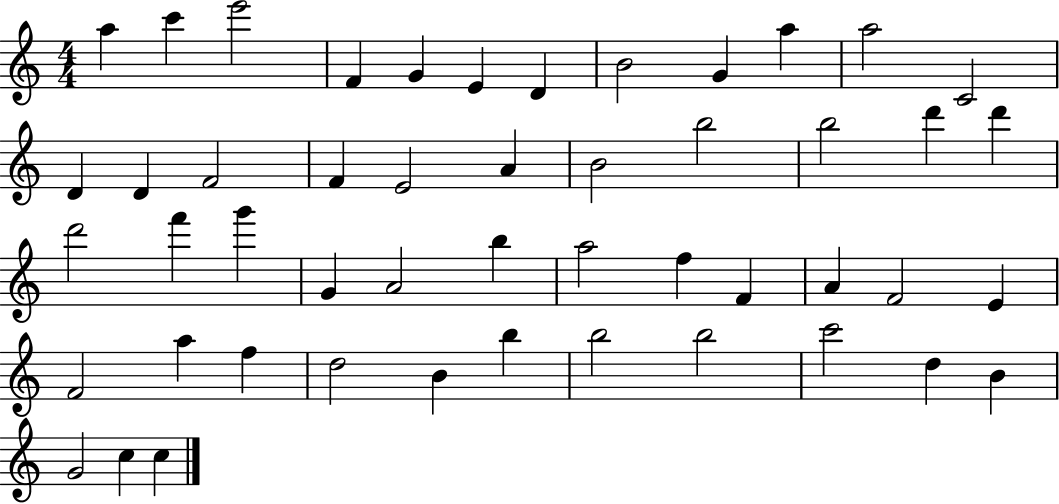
{
  \clef treble
  \numericTimeSignature
  \time 4/4
  \key c \major
  a''4 c'''4 e'''2 | f'4 g'4 e'4 d'4 | b'2 g'4 a''4 | a''2 c'2 | \break d'4 d'4 f'2 | f'4 e'2 a'4 | b'2 b''2 | b''2 d'''4 d'''4 | \break d'''2 f'''4 g'''4 | g'4 a'2 b''4 | a''2 f''4 f'4 | a'4 f'2 e'4 | \break f'2 a''4 f''4 | d''2 b'4 b''4 | b''2 b''2 | c'''2 d''4 b'4 | \break g'2 c''4 c''4 | \bar "|."
}